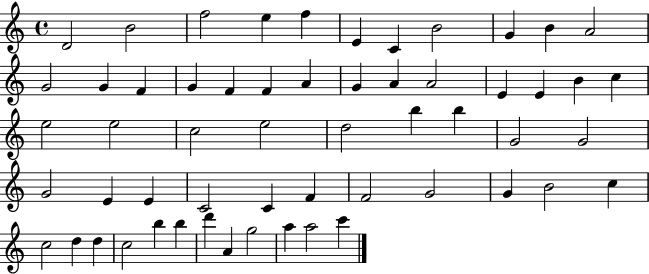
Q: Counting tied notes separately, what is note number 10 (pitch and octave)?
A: B4